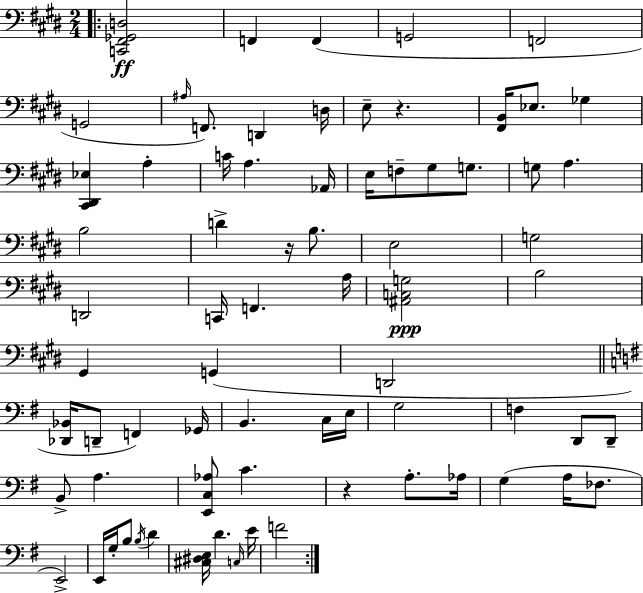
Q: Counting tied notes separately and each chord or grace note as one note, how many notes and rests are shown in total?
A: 73